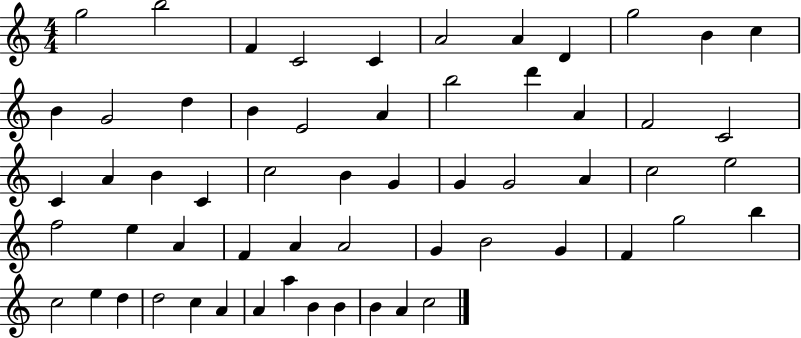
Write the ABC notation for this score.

X:1
T:
M:4/4
L:1/8
K:C
g4 b4 | F2 C4 C2 | A4 A2 D2 | g4 B2 c2 |
B2 G4 d2 | B2 E4 A2 | b4 d'2 A2 | F4 C4 |
C2 A2 B2 C2 | c4 B2 G2 | G2 G4 A2 | c4 e4 |
f4 e2 A2 | F2 A2 A4 | G2 B4 G2 | F2 g4 b2 |
c4 e2 d2 | d4 c2 A2 | A2 a2 B2 B2 | B2 A2 c4 |]